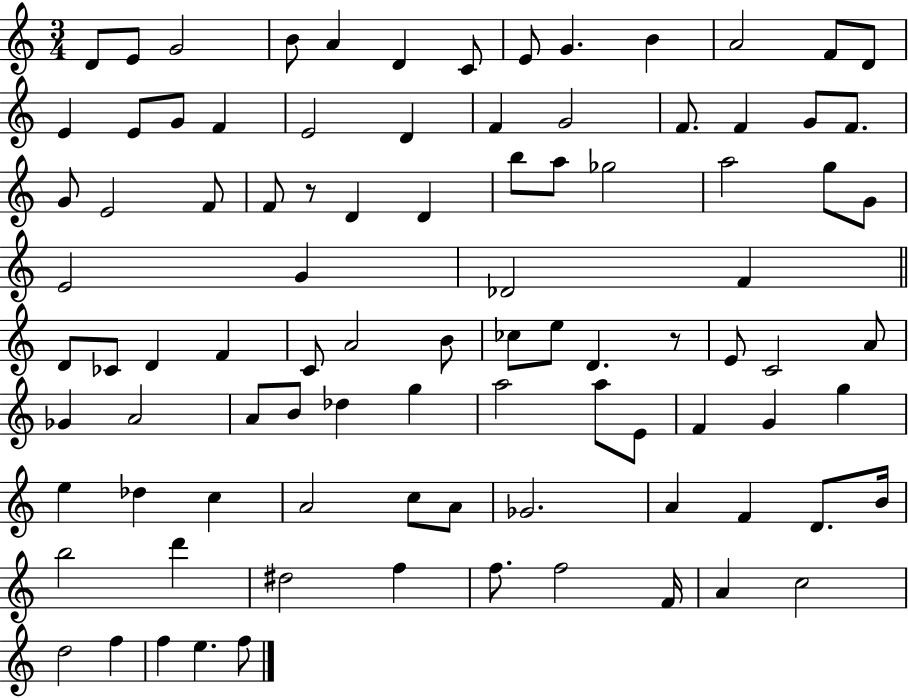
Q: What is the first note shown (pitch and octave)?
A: D4